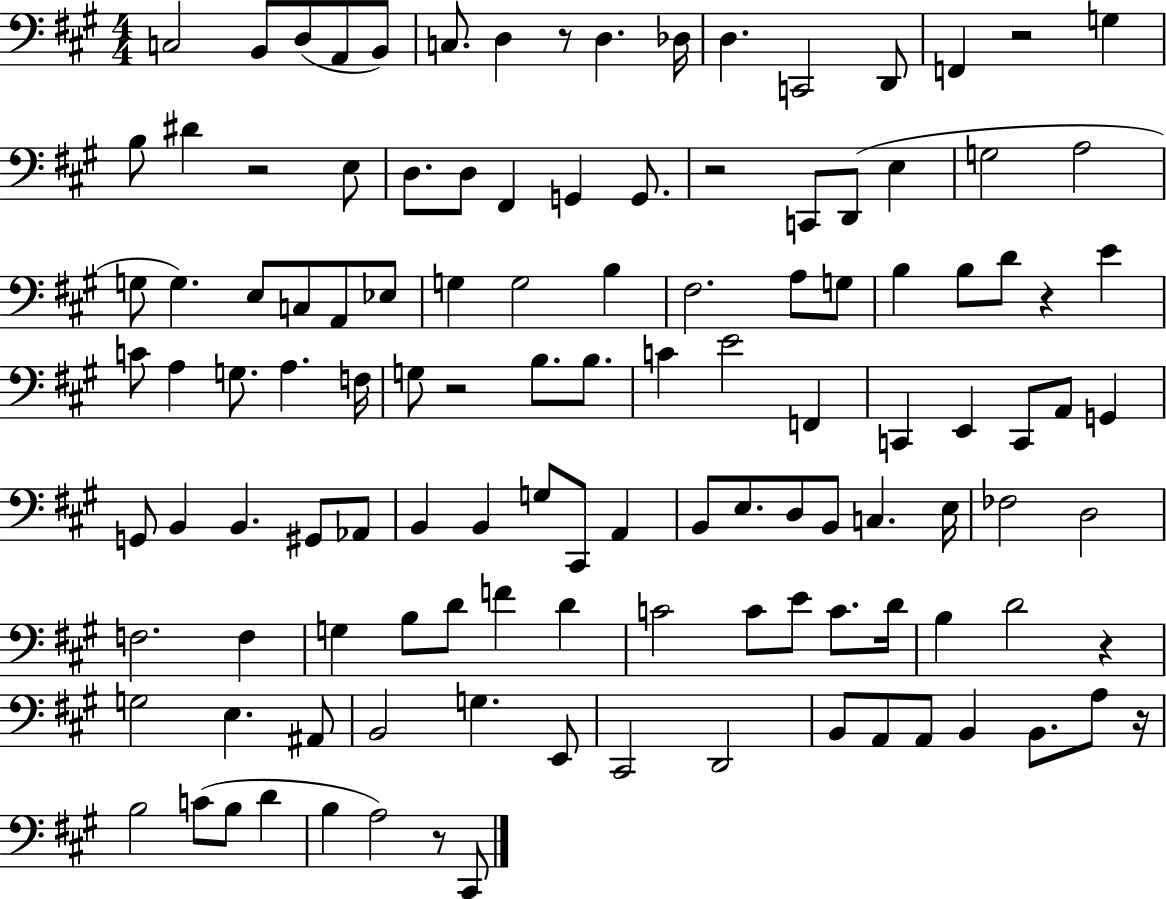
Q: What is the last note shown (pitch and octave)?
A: C#2